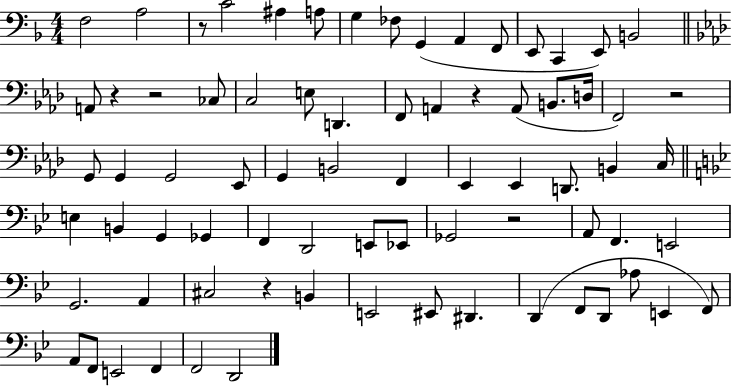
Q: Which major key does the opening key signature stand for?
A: F major